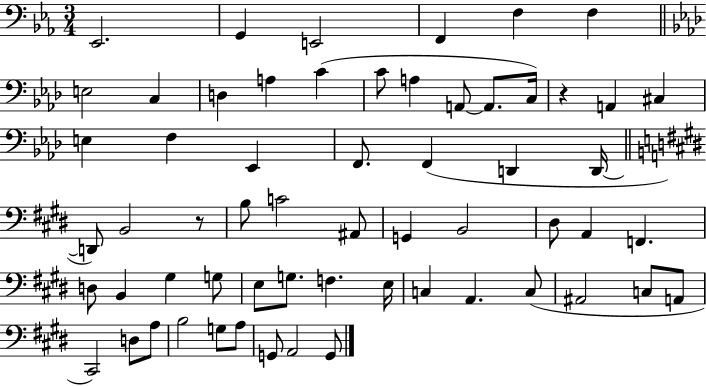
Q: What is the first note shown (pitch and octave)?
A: Eb2